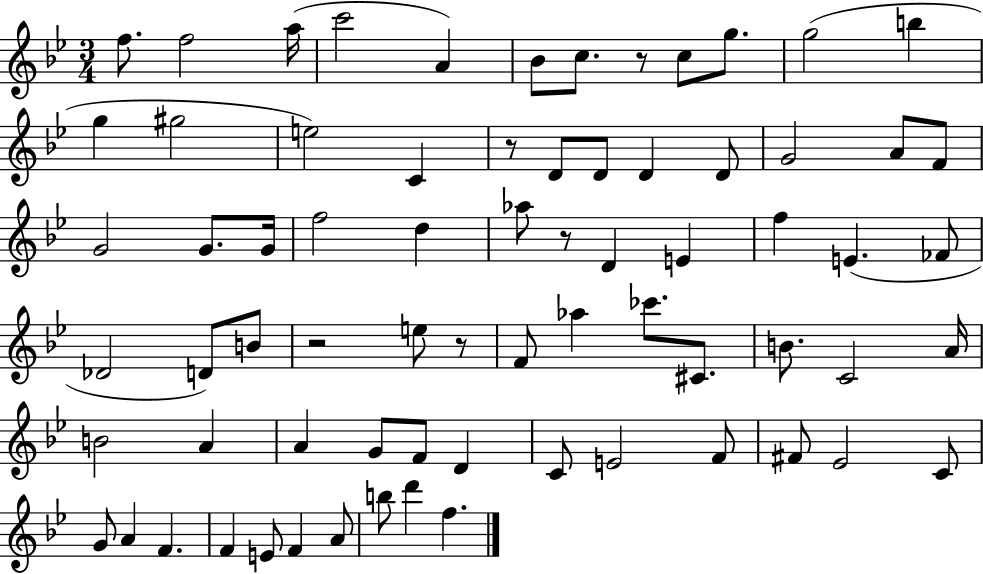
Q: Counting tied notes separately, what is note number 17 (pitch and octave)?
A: D4